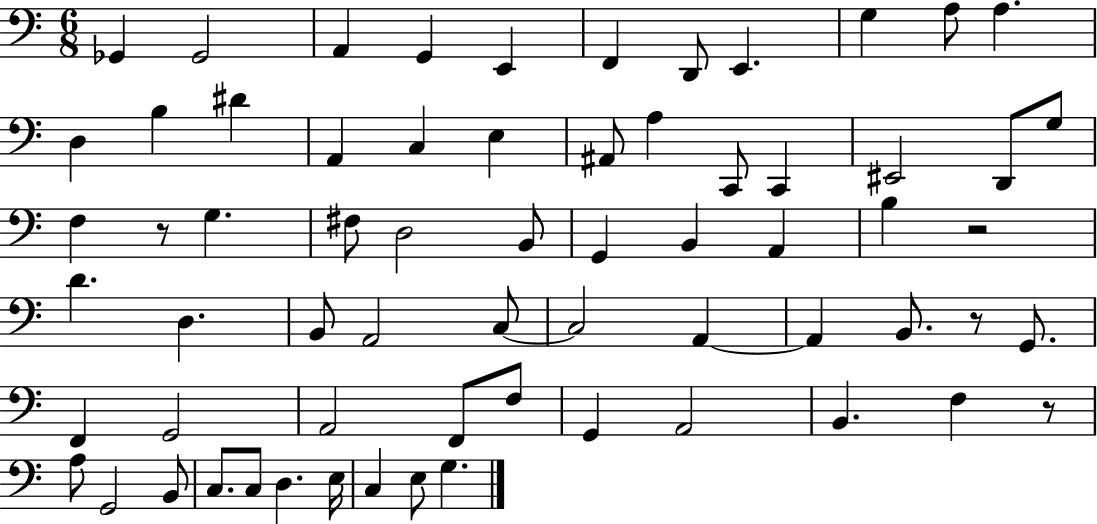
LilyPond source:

{
  \clef bass
  \numericTimeSignature
  \time 6/8
  \key c \major
  ges,4 ges,2 | a,4 g,4 e,4 | f,4 d,8 e,4. | g4 a8 a4. | \break d4 b4 dis'4 | a,4 c4 e4 | ais,8 a4 c,8 c,4 | eis,2 d,8 g8 | \break f4 r8 g4. | fis8 d2 b,8 | g,4 b,4 a,4 | b4 r2 | \break d'4. d4. | b,8 a,2 c8~ | c2 a,4~ | a,4 b,8. r8 g,8. | \break f,4 g,2 | a,2 f,8 f8 | g,4 a,2 | b,4. f4 r8 | \break a8 g,2 b,8 | c8. c8 d4. e16 | c4 e8 g4. | \bar "|."
}